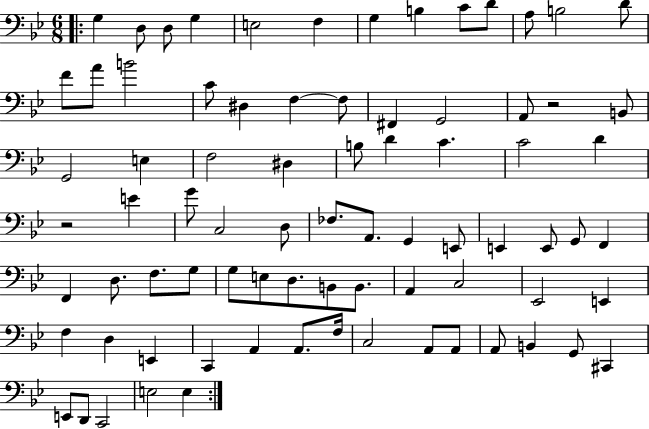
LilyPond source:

{
  \clef bass
  \numericTimeSignature
  \time 6/8
  \key bes \major
  \repeat volta 2 { \bar ".|:" g4 d8 d8 g4 | e2 f4 | g4 b4 c'8 d'8 | a8 b2 d'8 | \break f'8 a'8 b'2 | c'8 dis4 f4~ f8 | fis,4 g,2 | a,8 r2 b,8 | \break g,2 e4 | f2 dis4 | b8 d'4 c'4. | c'2 d'4 | \break r2 e'4 | g'8 c2 d8 | fes8. a,8. g,4 e,8 | e,4 e,8 g,8 f,4 | \break f,4 d8. f8. g8 | g8 e8 d8. b,8 b,8. | a,4 c2 | ees,2 e,4 | \break f4 d4 e,4 | c,4 a,4 a,8. f16 | c2 a,8 a,8 | a,8 b,4 g,8 cis,4 | \break e,8 d,8 c,2 | e2 e4 | }
}